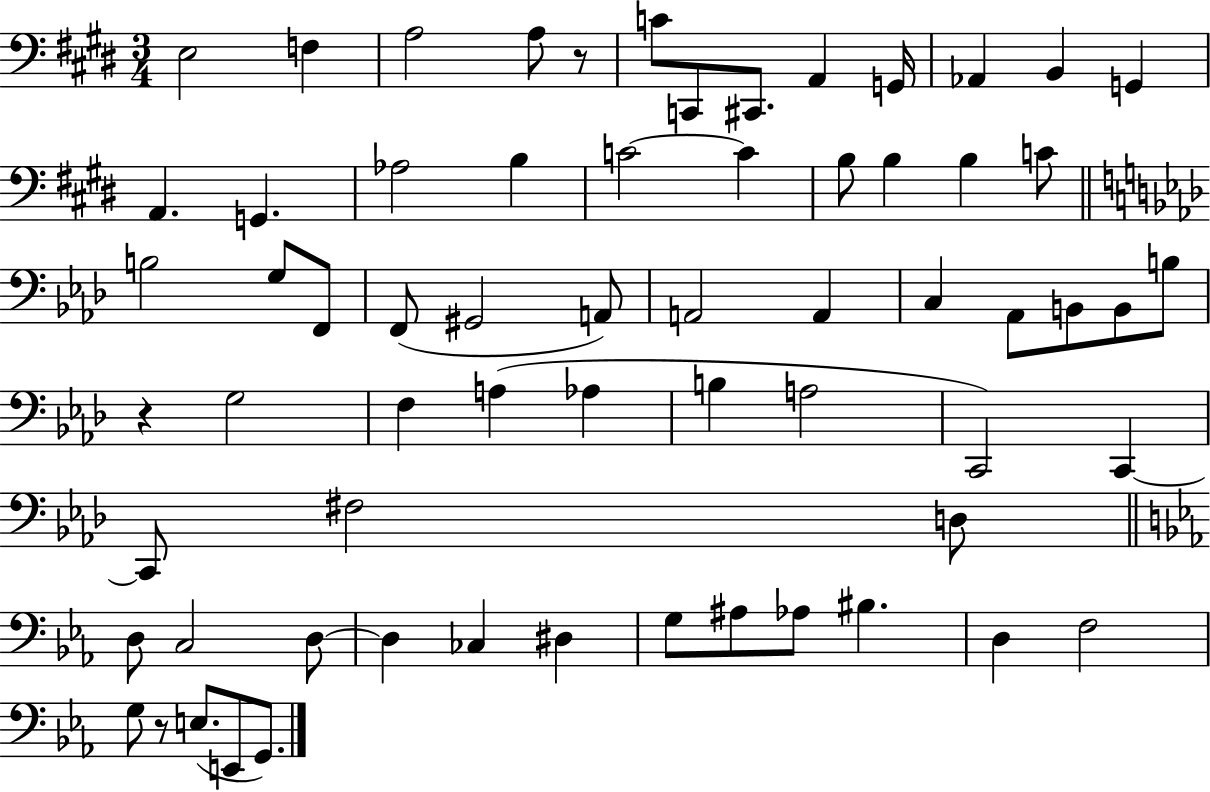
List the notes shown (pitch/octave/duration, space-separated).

E3/h F3/q A3/h A3/e R/e C4/e C2/e C#2/e. A2/q G2/s Ab2/q B2/q G2/q A2/q. G2/q. Ab3/h B3/q C4/h C4/q B3/e B3/q B3/q C4/e B3/h G3/e F2/e F2/e G#2/h A2/e A2/h A2/q C3/q Ab2/e B2/e B2/e B3/e R/q G3/h F3/q A3/q Ab3/q B3/q A3/h C2/h C2/q C2/e F#3/h D3/e D3/e C3/h D3/e D3/q Cb3/q D#3/q G3/e A#3/e Ab3/e B#3/q. D3/q F3/h G3/e R/e E3/e. E2/e G2/e.